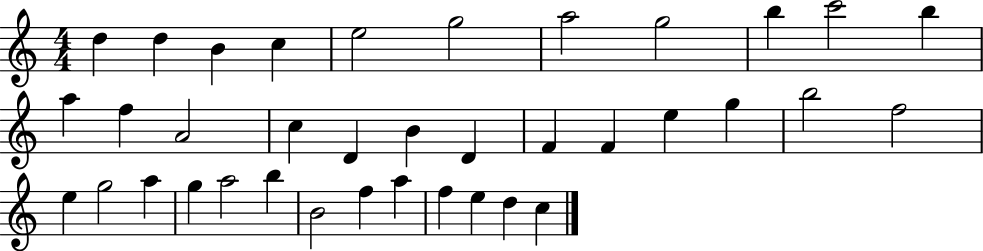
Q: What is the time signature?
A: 4/4